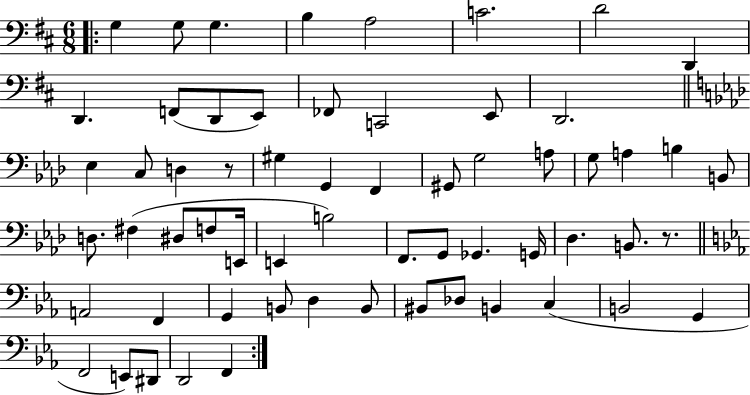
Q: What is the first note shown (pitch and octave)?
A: G3